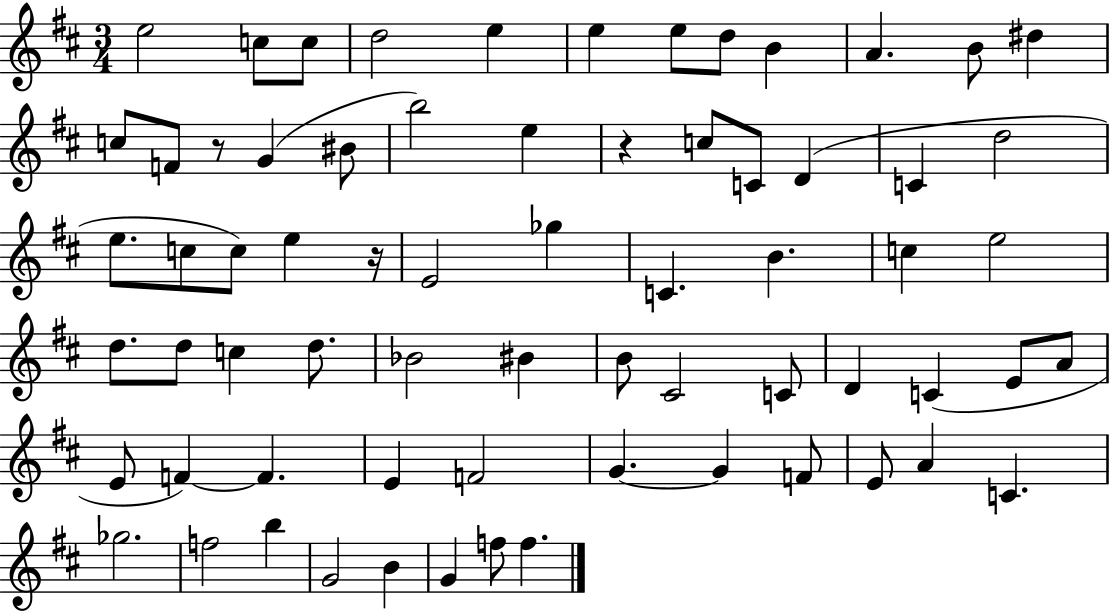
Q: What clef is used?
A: treble